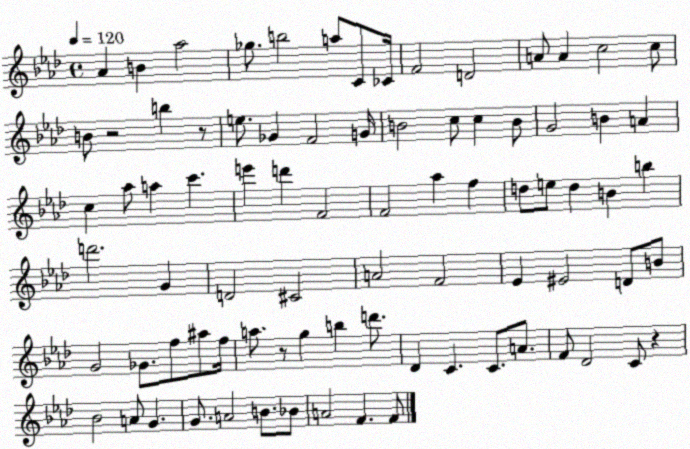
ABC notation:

X:1
T:
M:C
L:1/8
Q:1/4=120
K:Ab
A2 =B2 a4 | _g3/2 =b4 =a C _C/2 | F4 =D4 | =A =A2 c4 c |
=B z4 =b2 z | =e3/2 _G2 F4 =G/2 | =B4 c c2 =B | G4 =B2 =A2 |
c2 a =a2 c'3 | =e'2 =d'2 F4 | F4 a2 f2 | =d =e =d2 =B2 =b2 |
=d'6 G2 | =D4 ^C4 | =A4 F4 | E2 ^E4 =D =B |
G4 _G3/2 f ^a f/2 | =a3/2 z g2 =b2 =d'3/2 | D2 C3 C3/2 =A3/2 | F D4 C z2 |
B4 =A G3 | G3/2 =A4 =B3/2 _B | =A4 F3 F |]